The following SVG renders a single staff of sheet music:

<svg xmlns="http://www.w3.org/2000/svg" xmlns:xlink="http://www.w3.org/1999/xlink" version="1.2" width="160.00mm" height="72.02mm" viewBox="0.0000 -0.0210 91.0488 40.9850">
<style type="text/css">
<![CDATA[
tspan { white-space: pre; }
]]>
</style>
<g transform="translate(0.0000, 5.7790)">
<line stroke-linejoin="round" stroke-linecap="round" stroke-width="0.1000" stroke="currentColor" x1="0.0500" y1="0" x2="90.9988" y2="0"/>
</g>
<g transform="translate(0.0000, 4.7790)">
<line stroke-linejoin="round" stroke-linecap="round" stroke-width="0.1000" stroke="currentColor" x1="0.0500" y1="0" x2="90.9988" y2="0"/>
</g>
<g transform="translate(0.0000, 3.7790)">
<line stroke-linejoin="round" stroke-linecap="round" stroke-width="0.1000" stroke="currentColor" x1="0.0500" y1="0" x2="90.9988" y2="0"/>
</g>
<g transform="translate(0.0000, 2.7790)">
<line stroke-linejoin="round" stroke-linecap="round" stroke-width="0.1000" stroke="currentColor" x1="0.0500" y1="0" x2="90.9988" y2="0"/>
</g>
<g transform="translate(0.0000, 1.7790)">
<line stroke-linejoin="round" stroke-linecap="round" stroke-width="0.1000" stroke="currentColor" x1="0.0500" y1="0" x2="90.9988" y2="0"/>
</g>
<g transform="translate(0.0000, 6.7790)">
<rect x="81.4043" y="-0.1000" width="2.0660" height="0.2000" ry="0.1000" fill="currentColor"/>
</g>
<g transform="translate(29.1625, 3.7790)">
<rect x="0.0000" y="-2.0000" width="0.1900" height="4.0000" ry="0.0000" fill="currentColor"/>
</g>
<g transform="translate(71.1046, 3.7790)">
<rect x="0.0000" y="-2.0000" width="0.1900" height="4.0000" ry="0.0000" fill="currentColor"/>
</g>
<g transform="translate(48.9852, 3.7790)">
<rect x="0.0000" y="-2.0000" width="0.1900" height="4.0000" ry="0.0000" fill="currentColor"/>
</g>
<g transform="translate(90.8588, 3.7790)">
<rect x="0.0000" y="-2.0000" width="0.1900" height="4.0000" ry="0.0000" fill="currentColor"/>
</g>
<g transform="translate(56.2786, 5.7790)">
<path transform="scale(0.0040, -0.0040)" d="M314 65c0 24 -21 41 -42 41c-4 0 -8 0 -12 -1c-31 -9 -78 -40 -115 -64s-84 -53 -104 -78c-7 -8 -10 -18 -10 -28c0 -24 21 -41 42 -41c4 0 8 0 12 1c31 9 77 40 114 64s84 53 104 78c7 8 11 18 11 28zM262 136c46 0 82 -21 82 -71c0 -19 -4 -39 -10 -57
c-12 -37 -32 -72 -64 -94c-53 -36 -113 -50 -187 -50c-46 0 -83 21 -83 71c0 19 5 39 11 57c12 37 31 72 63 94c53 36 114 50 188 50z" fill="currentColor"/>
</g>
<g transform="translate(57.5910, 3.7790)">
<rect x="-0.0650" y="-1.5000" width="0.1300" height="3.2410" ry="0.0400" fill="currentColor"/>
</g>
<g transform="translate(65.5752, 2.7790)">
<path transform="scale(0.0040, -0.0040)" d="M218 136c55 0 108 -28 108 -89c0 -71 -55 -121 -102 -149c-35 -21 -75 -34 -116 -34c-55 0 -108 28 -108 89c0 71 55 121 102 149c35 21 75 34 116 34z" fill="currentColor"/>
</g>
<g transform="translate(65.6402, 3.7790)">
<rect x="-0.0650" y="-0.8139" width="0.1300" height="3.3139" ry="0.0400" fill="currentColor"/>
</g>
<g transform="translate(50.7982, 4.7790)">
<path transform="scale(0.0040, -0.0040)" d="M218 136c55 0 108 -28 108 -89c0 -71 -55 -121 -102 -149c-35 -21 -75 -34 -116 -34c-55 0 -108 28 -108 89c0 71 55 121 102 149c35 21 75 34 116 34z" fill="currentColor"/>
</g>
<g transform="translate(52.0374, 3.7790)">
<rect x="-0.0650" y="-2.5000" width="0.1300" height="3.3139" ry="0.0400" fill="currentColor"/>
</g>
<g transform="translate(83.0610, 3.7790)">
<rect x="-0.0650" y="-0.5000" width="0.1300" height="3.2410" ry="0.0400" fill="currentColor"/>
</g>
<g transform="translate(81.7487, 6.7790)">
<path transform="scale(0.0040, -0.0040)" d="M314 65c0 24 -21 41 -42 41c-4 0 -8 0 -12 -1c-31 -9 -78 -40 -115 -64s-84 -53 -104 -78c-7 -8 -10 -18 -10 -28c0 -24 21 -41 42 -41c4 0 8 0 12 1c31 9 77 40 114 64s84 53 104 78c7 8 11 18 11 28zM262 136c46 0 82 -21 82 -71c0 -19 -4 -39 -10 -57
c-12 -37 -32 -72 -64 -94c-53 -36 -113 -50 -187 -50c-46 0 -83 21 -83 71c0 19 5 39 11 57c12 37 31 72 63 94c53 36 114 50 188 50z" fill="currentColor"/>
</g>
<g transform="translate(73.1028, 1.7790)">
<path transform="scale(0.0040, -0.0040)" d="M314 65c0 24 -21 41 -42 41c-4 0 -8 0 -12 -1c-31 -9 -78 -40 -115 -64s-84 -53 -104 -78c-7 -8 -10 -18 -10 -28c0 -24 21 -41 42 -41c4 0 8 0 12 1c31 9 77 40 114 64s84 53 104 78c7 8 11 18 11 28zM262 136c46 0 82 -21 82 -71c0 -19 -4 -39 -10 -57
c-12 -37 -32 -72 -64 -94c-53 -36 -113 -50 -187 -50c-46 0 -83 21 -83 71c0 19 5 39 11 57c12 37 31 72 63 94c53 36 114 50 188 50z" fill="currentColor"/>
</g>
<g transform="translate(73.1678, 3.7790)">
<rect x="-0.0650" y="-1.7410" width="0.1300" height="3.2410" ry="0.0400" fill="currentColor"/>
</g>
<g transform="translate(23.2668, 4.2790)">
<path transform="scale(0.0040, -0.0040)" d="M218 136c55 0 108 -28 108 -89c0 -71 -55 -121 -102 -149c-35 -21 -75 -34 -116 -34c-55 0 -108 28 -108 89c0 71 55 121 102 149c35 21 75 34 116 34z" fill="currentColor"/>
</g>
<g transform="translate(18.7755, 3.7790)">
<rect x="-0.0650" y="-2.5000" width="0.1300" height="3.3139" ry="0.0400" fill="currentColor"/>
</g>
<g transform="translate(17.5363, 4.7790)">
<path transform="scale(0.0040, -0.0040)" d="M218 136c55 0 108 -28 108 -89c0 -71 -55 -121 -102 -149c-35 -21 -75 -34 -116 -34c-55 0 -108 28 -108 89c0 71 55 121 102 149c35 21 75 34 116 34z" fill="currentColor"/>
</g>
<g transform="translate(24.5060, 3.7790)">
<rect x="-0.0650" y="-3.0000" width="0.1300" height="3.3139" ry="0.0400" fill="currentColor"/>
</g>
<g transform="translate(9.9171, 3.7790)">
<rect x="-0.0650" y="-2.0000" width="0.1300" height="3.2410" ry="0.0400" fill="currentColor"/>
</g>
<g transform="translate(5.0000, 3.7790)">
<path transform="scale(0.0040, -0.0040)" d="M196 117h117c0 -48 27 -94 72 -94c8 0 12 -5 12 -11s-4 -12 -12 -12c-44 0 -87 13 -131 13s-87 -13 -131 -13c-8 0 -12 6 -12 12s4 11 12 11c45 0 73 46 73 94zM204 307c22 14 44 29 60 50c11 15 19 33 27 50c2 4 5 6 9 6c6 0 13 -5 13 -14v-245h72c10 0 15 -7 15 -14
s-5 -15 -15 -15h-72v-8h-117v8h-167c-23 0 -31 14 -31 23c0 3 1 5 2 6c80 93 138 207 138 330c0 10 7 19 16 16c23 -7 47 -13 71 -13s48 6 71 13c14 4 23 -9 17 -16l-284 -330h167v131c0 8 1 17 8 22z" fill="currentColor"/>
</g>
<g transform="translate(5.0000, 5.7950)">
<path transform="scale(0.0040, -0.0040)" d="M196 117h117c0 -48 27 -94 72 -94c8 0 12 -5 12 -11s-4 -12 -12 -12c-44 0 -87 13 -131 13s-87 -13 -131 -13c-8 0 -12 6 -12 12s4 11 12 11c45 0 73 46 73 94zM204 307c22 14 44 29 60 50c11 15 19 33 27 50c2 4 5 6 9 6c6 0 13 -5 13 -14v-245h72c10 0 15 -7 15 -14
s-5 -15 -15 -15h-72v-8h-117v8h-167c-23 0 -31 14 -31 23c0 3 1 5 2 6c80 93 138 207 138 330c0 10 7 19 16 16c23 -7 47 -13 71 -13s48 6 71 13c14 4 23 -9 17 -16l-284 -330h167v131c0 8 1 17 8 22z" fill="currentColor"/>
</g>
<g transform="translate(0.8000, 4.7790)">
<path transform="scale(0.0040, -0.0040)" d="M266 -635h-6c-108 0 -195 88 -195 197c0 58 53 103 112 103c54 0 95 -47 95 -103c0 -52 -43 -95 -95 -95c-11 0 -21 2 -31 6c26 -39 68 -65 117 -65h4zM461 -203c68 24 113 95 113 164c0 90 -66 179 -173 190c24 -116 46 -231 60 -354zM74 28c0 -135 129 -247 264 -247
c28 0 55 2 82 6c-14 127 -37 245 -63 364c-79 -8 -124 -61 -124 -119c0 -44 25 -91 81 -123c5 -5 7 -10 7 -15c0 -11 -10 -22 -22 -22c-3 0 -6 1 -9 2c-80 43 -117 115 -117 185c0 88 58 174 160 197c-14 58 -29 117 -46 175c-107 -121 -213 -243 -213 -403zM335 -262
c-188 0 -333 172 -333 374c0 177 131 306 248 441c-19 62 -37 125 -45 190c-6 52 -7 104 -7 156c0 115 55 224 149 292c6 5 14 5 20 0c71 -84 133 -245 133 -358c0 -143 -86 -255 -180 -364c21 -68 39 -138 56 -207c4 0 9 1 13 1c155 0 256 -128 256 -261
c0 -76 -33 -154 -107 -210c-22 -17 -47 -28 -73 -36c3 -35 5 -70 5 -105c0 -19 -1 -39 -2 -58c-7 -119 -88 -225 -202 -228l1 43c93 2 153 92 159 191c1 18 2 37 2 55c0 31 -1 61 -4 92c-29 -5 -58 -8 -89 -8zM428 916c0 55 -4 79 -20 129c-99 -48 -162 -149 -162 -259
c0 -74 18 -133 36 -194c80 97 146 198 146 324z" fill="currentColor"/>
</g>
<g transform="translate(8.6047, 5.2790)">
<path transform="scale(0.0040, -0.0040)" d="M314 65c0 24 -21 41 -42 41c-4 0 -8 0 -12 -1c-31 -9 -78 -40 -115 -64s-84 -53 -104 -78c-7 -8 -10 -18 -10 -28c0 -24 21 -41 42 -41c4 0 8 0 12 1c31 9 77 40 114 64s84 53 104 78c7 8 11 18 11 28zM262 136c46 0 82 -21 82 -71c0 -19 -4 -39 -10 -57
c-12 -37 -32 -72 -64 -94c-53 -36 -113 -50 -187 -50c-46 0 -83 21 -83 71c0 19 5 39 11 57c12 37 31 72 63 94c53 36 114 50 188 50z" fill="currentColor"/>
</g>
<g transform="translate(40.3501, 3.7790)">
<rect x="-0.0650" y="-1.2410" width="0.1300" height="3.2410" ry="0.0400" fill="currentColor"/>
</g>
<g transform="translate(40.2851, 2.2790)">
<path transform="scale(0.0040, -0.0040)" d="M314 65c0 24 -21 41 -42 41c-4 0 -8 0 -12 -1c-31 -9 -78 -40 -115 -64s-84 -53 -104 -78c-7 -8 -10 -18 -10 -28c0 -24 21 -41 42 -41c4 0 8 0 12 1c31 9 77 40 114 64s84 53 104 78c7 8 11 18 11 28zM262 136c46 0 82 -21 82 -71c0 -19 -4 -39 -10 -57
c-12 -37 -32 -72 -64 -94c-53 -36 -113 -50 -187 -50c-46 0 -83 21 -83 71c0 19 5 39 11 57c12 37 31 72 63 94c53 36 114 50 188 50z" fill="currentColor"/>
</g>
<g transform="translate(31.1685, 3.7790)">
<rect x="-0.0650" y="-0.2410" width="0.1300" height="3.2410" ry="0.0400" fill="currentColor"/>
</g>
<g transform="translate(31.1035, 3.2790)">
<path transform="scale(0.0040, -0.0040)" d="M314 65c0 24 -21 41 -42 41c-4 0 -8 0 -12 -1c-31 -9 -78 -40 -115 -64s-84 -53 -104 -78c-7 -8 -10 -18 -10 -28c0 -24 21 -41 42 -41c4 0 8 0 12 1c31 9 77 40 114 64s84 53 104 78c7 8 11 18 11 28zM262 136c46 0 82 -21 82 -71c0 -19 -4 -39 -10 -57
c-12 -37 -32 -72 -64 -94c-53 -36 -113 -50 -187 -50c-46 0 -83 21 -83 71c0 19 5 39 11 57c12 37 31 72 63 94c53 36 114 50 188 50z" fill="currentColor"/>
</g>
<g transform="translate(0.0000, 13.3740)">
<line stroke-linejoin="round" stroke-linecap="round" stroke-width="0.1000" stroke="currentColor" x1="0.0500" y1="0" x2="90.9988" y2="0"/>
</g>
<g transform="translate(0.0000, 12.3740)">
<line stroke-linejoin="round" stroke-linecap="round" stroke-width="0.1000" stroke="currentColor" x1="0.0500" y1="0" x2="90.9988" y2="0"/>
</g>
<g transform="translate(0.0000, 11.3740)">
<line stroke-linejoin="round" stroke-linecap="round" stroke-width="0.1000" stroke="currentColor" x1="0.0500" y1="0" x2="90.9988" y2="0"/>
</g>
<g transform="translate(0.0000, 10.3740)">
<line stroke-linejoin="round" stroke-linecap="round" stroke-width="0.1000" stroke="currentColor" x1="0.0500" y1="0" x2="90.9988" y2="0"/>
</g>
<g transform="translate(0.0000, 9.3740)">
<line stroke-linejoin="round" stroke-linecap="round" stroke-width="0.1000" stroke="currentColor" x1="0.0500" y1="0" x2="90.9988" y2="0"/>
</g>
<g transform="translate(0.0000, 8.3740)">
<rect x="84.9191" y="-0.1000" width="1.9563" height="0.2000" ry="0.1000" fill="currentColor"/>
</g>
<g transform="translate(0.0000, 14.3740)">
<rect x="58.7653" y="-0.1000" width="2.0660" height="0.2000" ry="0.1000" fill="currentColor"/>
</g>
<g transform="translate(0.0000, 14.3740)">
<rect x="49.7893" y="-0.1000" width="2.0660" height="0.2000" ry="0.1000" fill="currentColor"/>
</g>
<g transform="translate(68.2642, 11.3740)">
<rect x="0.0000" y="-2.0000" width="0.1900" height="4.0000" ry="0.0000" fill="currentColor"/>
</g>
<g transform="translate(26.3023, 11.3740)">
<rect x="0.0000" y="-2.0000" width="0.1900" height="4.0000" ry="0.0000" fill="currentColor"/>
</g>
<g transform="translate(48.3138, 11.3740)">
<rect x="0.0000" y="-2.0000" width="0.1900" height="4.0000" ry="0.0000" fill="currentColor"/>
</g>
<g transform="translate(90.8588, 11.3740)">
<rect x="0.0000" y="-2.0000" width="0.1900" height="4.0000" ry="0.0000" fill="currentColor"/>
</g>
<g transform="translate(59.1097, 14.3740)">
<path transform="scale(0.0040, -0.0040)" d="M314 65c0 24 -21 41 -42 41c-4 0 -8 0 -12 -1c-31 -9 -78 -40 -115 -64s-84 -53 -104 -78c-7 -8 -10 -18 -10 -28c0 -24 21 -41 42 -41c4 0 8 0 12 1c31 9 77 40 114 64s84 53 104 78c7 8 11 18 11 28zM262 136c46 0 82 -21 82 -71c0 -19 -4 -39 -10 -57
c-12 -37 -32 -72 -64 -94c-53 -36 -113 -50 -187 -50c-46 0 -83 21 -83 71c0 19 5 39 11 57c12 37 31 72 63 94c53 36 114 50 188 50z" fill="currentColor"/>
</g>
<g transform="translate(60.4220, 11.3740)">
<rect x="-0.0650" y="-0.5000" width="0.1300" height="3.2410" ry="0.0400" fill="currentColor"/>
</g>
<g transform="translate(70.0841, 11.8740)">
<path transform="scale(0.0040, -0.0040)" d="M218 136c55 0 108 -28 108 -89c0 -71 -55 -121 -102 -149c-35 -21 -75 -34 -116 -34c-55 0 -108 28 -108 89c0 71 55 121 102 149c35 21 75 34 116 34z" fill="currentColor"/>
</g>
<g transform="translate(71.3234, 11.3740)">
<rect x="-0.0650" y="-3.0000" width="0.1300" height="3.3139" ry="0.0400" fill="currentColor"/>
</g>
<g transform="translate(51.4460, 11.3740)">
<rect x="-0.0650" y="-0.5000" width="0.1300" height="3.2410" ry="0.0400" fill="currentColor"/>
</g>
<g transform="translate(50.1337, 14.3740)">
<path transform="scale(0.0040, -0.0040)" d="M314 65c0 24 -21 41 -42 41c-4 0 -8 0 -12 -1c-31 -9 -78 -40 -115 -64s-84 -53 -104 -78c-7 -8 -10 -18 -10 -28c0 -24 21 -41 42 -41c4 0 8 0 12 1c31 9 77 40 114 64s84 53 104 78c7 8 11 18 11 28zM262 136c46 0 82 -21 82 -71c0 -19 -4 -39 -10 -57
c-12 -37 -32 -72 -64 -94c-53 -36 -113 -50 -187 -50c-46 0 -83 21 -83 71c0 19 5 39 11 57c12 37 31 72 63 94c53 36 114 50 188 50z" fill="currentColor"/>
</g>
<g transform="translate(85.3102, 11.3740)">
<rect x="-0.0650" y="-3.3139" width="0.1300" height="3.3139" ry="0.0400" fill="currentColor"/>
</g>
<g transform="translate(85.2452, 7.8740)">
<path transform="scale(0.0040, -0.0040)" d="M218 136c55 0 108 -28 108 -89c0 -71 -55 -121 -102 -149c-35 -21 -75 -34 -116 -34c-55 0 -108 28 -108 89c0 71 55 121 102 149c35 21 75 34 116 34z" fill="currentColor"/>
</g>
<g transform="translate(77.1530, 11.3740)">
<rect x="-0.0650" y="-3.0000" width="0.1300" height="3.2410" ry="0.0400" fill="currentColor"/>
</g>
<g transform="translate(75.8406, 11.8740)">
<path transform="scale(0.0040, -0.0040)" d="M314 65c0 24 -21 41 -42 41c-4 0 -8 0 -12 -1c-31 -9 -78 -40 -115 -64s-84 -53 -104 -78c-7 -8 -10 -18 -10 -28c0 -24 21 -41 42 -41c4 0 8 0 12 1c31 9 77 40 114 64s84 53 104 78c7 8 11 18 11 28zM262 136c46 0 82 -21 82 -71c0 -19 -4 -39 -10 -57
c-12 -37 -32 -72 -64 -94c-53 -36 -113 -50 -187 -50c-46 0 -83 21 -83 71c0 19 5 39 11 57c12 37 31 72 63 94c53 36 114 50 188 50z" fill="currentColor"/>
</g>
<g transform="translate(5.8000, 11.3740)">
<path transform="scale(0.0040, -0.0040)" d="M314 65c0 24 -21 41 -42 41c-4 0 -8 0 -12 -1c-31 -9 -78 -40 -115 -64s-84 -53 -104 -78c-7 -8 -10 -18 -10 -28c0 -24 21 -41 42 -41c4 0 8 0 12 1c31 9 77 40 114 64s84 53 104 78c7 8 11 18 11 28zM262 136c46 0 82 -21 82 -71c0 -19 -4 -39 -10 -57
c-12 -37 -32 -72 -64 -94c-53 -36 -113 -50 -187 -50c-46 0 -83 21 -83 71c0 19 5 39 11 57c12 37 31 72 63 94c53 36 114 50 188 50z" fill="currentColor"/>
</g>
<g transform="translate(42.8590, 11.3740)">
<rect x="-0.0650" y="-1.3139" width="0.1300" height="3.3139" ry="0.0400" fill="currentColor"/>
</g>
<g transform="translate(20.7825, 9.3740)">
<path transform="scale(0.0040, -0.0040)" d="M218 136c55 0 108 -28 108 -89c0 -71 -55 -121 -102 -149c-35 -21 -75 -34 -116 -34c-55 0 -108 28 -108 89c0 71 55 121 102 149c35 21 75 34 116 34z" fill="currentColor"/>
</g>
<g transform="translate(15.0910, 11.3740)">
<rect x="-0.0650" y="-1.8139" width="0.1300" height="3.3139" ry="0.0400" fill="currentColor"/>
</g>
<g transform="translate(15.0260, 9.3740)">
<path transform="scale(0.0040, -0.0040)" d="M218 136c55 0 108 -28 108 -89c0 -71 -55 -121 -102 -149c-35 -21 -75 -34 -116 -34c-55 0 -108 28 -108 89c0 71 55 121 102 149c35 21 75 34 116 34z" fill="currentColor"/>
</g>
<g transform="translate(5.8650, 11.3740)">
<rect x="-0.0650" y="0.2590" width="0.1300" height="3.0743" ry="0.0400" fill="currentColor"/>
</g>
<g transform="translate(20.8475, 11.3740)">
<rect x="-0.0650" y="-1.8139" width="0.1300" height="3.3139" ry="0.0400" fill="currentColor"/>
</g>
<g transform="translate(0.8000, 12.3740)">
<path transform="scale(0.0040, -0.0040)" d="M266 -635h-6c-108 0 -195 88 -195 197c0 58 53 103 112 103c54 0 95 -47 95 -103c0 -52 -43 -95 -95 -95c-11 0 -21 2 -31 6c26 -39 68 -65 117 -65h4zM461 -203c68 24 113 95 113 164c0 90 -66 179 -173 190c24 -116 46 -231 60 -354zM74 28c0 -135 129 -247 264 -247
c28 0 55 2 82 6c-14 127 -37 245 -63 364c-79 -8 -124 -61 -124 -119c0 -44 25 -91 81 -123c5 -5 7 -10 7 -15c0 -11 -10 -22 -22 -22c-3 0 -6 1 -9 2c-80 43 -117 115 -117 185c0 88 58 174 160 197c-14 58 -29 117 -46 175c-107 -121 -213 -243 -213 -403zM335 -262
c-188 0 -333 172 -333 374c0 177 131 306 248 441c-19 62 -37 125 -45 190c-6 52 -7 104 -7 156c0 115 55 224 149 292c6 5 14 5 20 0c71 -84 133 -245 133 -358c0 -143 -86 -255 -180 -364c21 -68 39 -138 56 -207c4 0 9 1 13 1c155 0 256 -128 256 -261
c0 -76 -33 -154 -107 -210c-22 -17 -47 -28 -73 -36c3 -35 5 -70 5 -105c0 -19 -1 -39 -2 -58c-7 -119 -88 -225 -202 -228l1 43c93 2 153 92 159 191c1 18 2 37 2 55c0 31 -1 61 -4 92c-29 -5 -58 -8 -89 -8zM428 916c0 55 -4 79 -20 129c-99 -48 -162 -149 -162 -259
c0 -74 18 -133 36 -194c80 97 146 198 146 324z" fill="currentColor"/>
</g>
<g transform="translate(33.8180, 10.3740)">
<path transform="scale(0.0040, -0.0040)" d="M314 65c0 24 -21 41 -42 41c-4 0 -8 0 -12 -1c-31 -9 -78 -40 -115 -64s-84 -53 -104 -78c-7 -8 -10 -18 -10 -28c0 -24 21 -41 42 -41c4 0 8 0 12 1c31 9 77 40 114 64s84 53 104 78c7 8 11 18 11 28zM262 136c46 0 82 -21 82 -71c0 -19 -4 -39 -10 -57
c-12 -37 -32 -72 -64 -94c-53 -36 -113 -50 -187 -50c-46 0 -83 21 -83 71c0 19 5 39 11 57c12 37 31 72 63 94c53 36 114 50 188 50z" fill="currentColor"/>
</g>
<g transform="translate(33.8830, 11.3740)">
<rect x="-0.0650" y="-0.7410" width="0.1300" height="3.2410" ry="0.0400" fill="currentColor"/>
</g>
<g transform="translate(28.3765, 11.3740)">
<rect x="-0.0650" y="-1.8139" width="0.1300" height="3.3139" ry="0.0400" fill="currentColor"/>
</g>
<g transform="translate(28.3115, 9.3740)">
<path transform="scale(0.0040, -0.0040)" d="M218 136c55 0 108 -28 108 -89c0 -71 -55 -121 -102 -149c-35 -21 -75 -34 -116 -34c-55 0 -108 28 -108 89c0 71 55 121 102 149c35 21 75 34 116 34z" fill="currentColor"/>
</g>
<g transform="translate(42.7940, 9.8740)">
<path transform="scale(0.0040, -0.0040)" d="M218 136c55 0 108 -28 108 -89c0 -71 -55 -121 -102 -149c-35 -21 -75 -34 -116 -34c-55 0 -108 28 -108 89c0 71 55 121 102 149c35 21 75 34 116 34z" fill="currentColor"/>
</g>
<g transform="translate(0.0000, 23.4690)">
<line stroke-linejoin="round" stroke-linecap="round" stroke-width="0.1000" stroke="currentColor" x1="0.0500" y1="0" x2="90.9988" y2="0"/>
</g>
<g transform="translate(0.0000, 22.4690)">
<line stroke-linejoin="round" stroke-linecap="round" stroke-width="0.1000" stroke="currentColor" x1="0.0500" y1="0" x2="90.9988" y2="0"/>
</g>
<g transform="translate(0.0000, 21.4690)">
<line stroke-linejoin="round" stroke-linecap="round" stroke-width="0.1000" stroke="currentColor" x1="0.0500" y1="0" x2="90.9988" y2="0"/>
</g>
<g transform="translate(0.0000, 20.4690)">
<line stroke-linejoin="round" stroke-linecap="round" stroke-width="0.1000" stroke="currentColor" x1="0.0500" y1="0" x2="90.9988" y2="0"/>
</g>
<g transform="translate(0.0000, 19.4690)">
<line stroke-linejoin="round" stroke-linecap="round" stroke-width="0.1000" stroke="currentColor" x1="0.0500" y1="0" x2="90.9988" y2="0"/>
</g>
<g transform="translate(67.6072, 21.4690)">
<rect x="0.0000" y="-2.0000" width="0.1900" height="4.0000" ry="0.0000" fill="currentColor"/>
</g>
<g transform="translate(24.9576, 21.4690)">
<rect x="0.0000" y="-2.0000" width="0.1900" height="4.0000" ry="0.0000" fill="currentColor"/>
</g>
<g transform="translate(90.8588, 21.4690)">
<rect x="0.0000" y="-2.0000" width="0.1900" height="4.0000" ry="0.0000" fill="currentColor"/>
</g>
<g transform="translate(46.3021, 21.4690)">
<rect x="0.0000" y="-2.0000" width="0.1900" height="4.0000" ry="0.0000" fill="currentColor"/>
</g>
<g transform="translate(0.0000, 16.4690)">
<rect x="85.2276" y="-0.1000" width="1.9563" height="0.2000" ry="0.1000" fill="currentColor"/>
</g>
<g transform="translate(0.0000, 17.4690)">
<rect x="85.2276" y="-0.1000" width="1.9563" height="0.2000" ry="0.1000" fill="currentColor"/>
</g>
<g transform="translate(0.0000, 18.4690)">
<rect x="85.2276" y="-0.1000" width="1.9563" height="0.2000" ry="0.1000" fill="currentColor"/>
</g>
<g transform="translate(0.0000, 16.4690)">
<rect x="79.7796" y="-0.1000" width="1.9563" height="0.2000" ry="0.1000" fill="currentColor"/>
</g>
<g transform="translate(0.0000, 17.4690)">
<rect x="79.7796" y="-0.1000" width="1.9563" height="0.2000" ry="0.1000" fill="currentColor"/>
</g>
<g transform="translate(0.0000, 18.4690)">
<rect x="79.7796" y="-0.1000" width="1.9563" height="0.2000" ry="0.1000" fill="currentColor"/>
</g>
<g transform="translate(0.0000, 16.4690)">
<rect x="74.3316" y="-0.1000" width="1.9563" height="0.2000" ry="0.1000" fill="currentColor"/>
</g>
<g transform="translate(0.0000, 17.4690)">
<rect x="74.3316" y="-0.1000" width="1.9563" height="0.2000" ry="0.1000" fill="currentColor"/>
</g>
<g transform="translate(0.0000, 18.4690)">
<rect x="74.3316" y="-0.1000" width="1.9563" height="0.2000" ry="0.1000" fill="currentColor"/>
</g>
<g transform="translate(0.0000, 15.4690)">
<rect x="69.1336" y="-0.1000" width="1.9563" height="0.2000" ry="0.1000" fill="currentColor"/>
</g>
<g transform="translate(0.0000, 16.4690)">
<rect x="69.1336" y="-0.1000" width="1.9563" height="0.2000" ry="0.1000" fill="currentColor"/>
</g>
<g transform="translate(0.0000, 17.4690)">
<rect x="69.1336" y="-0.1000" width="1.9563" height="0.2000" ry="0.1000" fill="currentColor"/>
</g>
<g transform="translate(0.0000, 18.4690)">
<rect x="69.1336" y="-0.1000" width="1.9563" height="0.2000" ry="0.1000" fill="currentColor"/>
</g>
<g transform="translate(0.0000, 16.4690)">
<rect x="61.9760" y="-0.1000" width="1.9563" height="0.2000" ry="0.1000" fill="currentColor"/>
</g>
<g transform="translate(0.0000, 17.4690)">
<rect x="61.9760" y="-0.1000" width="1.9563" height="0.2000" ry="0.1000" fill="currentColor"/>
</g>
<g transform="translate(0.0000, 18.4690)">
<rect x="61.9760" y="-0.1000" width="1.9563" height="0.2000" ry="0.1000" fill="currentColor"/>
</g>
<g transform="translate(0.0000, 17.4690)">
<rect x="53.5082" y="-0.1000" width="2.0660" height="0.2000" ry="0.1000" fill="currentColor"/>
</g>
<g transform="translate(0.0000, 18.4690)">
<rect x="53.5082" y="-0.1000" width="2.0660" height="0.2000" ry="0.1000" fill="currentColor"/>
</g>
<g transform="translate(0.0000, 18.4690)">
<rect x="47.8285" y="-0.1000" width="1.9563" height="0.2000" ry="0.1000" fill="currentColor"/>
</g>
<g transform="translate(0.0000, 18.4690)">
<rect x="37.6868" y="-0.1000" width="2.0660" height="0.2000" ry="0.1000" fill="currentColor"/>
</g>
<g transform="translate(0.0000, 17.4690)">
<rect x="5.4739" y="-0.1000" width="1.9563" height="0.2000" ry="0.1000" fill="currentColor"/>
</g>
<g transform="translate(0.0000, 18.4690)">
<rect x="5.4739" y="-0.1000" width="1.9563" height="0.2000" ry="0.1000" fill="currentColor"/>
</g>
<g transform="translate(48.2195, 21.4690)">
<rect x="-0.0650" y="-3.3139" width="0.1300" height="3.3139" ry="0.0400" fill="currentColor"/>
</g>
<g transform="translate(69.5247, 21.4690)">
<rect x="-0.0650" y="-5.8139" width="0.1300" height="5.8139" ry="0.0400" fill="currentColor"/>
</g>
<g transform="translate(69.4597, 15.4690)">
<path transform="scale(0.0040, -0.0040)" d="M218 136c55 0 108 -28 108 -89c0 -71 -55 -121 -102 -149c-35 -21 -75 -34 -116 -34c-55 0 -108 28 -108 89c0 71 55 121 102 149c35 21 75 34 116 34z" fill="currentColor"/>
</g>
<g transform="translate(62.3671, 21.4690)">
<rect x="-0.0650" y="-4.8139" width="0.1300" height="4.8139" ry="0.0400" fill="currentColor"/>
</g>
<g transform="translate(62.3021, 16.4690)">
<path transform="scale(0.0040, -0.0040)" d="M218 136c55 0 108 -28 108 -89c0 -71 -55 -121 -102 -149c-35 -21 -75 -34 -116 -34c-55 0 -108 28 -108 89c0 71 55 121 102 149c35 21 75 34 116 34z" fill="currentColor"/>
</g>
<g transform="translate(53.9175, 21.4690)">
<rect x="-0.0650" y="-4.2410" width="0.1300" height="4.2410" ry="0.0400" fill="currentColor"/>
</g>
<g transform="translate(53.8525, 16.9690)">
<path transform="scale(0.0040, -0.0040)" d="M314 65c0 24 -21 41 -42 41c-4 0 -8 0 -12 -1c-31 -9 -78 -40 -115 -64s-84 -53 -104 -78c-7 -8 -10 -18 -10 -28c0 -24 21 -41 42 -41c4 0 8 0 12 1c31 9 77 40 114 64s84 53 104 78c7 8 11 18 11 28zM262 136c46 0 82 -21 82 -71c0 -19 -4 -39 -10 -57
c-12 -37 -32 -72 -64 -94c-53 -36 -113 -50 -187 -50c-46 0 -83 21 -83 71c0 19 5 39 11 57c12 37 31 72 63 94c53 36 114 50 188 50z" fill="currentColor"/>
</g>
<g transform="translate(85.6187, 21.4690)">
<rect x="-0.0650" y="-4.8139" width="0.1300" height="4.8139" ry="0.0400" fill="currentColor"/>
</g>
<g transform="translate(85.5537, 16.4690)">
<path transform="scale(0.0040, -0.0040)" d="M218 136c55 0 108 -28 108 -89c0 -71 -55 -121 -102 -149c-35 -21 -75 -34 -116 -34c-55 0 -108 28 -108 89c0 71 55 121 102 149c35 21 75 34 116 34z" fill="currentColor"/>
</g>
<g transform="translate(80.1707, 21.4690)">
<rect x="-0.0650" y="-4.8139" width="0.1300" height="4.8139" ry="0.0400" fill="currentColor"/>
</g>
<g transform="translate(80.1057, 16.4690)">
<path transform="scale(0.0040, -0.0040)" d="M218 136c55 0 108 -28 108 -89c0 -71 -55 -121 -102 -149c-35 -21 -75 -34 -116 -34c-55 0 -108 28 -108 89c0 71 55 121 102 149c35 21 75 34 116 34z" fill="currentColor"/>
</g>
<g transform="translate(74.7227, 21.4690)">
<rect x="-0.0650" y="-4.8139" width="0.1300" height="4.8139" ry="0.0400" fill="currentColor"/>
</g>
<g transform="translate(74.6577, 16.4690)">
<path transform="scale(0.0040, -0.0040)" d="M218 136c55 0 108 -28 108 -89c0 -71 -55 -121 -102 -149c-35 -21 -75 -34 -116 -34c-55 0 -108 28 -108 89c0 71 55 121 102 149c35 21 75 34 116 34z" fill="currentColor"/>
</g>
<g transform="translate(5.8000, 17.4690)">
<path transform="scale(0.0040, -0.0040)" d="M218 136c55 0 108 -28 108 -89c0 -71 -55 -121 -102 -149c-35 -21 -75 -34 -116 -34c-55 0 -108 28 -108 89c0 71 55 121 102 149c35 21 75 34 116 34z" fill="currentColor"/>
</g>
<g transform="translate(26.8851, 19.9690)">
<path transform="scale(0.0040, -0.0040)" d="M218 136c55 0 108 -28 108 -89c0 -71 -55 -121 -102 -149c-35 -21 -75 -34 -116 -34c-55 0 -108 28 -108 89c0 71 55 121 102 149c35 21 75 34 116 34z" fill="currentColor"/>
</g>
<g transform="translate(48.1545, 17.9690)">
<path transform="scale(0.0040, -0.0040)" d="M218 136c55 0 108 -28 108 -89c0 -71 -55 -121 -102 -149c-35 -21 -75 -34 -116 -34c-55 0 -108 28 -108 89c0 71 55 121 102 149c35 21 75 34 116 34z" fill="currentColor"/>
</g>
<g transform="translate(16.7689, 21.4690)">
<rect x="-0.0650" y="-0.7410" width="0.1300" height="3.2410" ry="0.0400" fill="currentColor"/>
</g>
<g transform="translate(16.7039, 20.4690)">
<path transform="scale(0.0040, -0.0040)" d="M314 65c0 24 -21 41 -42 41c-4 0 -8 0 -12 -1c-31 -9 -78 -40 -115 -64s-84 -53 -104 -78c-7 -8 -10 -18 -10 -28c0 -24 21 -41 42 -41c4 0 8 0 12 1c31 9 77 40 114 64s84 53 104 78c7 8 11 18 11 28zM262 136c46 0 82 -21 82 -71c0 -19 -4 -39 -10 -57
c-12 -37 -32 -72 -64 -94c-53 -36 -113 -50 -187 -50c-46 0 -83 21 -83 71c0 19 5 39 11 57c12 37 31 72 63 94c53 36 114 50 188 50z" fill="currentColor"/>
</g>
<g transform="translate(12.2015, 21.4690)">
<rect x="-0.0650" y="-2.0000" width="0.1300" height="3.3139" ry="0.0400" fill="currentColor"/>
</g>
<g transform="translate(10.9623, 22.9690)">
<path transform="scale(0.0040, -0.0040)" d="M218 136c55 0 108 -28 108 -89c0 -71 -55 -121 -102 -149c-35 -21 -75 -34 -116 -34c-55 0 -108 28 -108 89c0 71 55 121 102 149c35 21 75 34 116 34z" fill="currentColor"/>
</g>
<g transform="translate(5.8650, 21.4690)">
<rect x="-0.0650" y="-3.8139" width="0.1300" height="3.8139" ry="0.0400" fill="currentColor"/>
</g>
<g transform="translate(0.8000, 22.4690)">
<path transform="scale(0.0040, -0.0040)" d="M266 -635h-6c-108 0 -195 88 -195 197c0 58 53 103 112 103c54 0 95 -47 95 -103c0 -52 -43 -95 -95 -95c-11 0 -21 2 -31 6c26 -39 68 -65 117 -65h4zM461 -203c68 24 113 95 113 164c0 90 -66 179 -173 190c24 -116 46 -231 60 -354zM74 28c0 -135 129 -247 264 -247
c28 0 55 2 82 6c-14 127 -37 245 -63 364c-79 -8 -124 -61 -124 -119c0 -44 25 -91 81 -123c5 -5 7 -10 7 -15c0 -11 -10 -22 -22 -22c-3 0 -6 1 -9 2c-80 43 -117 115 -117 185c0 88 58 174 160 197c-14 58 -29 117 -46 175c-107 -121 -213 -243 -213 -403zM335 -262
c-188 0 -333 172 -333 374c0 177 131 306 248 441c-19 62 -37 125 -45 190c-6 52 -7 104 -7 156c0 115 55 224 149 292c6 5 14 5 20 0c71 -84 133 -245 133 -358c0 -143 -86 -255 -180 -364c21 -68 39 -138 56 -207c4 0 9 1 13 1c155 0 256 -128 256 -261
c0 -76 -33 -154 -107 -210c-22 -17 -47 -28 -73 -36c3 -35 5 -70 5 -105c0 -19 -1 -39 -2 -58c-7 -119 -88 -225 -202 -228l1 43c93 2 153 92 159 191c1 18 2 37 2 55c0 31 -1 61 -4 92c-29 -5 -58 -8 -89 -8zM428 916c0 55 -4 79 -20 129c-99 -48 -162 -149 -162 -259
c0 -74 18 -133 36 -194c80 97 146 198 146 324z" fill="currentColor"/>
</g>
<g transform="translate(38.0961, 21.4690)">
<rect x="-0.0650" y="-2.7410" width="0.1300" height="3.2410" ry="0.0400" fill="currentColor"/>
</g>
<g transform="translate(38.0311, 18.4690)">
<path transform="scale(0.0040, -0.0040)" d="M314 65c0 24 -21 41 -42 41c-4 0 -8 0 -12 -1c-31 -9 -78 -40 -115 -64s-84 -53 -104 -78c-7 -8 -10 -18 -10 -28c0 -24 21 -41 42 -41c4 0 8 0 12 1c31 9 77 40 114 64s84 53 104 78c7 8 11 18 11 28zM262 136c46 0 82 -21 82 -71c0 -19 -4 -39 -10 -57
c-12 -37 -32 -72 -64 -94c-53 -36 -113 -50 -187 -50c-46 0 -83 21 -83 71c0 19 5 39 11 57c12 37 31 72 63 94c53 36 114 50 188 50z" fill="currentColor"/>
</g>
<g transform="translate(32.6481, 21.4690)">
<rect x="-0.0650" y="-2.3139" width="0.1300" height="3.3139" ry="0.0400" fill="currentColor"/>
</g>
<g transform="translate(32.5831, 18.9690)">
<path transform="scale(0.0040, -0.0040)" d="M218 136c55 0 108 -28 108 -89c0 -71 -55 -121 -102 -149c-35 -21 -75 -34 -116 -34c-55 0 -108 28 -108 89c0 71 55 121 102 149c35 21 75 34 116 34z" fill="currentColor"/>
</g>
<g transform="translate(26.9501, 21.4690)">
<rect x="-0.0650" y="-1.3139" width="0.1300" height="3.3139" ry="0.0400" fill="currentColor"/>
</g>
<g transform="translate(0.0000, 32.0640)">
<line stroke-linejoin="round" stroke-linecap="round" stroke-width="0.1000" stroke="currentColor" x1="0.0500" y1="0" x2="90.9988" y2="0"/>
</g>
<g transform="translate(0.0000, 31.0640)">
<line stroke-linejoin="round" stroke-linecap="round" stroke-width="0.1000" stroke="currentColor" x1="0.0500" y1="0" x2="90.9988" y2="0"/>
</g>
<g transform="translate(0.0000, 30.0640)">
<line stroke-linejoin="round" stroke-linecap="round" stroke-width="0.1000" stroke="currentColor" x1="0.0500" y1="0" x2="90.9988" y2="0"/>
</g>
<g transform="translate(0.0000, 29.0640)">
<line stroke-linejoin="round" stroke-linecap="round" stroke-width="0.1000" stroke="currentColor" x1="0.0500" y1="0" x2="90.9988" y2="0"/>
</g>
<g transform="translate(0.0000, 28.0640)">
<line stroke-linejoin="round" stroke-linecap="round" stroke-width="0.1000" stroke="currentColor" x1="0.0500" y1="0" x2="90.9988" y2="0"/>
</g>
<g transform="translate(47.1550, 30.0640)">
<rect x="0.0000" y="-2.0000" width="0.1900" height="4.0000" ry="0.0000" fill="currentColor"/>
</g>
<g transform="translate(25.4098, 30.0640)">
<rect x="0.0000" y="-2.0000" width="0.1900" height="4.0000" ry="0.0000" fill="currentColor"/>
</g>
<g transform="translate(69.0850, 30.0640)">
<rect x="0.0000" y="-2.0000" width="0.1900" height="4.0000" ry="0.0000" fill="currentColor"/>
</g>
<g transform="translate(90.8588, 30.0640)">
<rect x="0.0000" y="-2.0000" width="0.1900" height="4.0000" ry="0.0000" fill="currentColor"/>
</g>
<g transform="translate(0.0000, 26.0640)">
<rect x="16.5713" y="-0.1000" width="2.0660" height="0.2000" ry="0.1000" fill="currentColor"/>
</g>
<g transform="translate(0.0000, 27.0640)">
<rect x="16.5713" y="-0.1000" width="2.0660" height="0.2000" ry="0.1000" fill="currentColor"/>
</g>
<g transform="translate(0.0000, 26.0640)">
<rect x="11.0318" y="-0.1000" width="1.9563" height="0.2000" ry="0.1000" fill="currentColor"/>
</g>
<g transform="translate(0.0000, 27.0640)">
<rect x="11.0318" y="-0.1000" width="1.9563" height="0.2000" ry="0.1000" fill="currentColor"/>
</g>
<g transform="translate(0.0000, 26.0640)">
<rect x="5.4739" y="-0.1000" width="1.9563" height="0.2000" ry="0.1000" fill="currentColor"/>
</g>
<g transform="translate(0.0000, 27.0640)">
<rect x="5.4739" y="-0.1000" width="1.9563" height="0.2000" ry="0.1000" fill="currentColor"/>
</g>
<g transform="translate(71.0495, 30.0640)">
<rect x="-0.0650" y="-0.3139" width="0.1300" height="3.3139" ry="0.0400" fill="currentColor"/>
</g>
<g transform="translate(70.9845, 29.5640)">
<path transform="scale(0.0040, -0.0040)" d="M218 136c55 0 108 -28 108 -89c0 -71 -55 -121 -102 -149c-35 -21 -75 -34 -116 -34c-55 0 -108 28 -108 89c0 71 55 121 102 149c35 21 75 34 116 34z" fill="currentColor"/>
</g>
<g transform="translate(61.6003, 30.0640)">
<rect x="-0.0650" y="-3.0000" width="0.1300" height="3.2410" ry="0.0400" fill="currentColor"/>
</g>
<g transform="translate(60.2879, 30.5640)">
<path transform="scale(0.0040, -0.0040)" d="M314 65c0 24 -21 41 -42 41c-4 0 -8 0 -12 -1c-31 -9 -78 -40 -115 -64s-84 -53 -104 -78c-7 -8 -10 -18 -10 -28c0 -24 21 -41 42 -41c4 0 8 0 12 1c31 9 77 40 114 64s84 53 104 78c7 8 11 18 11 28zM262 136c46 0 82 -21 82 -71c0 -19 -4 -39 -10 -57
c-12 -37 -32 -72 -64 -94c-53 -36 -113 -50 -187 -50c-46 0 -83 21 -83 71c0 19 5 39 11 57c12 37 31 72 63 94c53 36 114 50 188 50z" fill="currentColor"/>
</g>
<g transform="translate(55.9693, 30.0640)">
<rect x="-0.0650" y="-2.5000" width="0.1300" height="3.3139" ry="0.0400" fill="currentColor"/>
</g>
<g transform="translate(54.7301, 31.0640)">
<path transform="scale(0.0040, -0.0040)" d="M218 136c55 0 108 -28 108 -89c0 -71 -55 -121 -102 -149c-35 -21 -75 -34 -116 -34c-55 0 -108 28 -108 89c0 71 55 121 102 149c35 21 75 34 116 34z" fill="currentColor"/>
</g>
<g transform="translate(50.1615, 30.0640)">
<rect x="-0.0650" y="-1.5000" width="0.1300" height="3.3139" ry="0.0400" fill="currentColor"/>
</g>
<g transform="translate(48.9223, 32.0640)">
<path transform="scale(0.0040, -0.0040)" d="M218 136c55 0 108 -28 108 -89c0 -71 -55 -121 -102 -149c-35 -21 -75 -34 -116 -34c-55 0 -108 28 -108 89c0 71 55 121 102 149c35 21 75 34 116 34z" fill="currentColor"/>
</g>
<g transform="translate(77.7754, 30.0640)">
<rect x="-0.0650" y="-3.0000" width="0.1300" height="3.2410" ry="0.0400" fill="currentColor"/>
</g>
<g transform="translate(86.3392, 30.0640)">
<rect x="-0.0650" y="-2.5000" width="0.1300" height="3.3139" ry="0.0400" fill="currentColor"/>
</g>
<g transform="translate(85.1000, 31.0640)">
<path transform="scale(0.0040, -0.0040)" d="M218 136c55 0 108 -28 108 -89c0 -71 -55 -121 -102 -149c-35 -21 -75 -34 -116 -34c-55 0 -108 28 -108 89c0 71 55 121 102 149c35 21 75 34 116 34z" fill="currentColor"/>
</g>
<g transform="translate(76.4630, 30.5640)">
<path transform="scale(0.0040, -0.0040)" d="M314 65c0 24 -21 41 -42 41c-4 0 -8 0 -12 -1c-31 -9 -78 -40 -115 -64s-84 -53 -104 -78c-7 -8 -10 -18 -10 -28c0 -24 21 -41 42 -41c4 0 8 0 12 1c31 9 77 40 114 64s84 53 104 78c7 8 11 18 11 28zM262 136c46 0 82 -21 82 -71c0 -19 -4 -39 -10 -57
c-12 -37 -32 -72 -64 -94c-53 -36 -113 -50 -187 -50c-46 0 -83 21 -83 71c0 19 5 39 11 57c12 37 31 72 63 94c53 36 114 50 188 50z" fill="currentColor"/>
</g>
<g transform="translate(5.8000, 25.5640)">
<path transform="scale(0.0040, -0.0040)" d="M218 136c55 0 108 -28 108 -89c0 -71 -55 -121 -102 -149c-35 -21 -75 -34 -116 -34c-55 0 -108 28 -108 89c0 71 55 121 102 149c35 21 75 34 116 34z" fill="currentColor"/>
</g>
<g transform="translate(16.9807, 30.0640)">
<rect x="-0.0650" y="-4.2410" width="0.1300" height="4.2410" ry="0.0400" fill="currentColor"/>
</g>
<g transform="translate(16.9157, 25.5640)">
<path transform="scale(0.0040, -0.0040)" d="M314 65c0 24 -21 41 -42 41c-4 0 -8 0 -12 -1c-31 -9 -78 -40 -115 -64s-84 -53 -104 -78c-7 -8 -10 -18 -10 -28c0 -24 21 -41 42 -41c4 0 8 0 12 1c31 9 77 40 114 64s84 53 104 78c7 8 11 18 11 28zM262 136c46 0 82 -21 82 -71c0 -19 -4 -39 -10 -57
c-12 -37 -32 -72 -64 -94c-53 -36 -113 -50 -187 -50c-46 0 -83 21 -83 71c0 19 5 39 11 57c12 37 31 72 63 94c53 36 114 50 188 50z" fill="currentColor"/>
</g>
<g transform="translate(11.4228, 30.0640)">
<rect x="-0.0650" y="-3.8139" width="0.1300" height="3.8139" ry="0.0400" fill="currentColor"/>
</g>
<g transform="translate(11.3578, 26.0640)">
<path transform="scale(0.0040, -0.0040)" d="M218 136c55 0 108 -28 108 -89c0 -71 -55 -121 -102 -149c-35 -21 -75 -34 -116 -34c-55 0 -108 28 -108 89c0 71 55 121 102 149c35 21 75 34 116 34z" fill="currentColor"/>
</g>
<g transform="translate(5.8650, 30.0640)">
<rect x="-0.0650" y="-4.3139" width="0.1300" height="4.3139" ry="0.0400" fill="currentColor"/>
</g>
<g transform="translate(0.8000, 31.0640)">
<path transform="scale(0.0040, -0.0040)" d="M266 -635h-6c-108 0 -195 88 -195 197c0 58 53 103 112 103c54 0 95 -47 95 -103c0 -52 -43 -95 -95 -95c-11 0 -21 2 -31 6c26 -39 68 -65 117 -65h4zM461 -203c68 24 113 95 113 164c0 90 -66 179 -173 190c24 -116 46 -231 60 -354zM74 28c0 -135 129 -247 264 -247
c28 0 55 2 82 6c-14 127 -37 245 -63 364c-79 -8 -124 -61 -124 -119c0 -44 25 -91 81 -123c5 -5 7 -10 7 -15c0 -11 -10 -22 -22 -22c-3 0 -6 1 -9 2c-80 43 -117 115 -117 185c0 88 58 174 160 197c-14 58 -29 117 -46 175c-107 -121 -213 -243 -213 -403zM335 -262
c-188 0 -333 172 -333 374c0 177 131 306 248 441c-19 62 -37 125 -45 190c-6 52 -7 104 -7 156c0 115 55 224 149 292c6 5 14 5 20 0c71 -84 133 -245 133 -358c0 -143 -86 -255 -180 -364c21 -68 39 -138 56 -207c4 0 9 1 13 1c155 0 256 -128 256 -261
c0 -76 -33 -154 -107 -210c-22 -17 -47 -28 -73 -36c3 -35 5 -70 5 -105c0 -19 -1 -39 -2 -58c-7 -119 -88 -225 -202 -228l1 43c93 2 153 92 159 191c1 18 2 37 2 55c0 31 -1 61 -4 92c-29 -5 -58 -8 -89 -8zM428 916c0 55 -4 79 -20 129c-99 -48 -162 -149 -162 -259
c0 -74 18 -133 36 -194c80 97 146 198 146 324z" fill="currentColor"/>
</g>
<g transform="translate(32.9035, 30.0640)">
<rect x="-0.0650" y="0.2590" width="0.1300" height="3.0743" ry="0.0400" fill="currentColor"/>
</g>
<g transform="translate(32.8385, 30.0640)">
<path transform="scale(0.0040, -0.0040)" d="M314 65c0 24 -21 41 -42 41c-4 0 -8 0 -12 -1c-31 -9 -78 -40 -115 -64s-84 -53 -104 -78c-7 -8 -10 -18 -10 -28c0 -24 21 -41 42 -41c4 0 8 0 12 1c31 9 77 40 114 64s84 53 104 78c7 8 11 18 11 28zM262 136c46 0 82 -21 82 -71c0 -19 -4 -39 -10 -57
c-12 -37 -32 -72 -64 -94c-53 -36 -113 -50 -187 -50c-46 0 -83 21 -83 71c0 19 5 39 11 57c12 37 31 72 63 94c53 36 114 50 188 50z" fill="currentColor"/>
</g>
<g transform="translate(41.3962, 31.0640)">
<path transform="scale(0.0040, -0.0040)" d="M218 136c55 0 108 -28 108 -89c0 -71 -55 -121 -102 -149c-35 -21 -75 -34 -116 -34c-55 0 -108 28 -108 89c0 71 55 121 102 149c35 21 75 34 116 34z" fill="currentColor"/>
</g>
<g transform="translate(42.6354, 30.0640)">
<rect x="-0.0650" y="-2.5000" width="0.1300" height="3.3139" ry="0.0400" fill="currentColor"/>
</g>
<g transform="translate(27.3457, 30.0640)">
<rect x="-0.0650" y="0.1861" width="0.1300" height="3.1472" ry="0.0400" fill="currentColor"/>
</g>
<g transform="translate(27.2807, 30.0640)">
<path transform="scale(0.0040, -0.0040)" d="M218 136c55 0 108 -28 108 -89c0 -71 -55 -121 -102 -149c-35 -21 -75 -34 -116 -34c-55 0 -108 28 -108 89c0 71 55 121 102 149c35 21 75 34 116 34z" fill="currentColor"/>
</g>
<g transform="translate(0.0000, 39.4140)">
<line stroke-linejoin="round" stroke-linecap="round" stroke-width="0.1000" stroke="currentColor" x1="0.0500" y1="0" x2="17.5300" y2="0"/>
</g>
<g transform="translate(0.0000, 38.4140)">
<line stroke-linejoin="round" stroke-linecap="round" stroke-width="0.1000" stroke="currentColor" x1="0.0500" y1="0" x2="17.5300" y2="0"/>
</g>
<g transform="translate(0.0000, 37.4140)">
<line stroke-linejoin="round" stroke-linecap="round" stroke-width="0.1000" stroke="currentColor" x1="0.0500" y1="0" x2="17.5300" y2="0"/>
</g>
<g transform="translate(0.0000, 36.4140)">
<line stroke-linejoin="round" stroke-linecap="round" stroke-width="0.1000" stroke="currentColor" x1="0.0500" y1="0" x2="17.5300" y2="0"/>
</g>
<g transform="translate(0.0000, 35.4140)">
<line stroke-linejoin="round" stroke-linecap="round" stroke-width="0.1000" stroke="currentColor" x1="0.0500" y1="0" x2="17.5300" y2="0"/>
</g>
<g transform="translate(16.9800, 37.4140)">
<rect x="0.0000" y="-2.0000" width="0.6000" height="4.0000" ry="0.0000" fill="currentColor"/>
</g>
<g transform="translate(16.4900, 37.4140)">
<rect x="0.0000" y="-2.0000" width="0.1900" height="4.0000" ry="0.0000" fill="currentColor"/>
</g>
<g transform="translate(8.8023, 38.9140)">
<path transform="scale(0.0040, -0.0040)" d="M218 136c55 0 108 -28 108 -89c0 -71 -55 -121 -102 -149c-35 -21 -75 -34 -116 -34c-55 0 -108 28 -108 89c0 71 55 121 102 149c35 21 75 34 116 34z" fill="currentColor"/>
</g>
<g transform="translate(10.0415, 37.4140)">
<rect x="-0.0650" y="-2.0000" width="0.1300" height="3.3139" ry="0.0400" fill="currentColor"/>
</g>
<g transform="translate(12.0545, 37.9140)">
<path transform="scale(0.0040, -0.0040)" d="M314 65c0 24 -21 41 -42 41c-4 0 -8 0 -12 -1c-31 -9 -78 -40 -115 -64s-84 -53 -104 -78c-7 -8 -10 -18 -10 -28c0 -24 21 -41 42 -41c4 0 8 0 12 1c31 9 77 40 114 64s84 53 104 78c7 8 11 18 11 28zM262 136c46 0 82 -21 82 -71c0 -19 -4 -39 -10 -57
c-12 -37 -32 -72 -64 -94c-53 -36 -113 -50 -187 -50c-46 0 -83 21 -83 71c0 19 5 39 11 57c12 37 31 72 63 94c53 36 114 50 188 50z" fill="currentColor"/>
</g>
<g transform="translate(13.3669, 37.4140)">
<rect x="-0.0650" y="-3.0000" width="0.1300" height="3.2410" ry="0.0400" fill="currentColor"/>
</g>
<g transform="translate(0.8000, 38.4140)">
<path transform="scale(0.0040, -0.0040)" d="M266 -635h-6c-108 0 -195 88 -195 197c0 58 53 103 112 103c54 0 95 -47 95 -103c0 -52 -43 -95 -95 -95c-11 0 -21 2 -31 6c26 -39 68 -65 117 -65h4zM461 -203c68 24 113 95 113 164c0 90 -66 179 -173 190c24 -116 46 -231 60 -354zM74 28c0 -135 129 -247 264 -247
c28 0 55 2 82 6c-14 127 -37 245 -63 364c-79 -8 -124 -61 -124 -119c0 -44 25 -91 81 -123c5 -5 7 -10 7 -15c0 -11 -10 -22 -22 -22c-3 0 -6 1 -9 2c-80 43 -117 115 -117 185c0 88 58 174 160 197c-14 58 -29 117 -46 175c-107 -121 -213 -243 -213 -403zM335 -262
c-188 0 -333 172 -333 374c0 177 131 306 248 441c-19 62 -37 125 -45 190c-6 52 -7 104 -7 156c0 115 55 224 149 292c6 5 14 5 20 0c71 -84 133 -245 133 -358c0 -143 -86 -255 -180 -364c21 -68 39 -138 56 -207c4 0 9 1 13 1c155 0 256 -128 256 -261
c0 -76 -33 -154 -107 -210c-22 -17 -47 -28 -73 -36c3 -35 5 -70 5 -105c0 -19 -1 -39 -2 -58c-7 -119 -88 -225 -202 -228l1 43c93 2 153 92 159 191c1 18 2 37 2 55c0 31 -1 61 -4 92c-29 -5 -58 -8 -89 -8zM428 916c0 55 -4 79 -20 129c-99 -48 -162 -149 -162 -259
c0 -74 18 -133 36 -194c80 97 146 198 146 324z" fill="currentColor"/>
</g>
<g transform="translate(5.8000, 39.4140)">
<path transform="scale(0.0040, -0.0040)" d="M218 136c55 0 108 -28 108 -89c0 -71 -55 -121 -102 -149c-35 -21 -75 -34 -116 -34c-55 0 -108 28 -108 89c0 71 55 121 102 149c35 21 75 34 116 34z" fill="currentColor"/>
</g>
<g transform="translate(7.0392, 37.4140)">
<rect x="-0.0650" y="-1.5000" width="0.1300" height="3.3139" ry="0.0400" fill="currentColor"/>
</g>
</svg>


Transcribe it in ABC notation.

X:1
T:
M:4/4
L:1/8
K:C
F4 G2 A2 | c4 e4 | G2 E4 d2 | f4 C4 |
B4 f2 f2 | f2 d4 e2 | C4 C4 | A2 A4 b2 |
c'2 F2 d4 | e2 g2 a4 | b2 d'4 e'2 | g'2 e'2 e'2 e'2 |
d'2 c'2 d'4 | B2 B4 G2 | E2 G2 A4 | c2 A4 G2 |
E2 F2 A4 |]